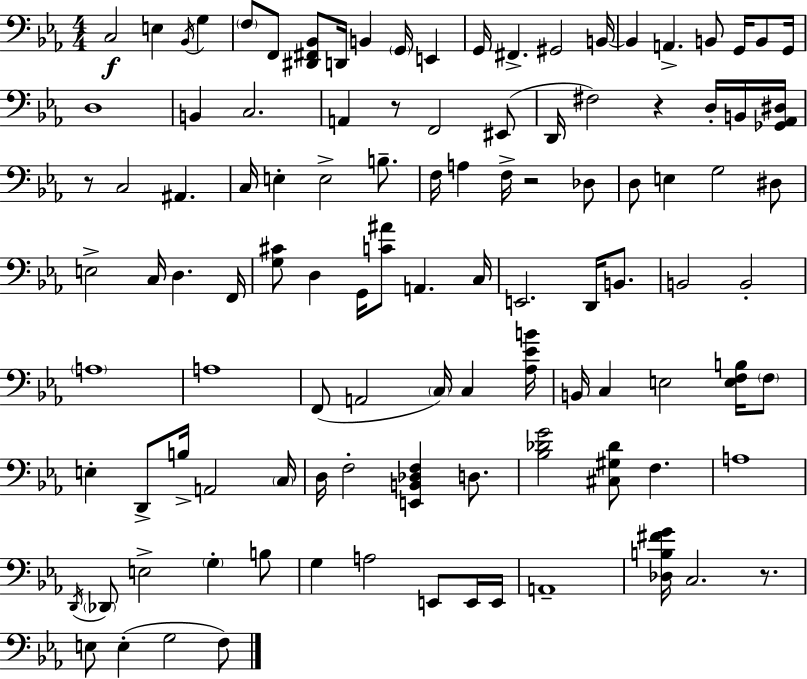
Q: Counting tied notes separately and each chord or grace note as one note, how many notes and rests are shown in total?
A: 108